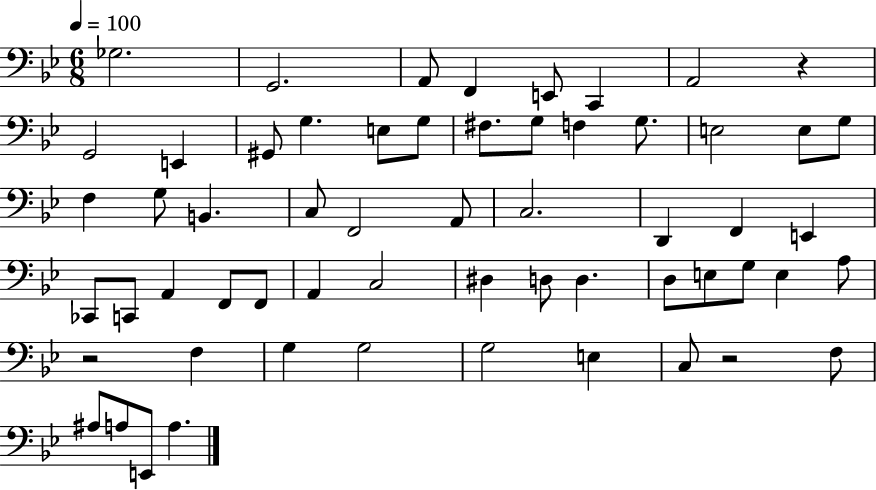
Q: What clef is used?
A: bass